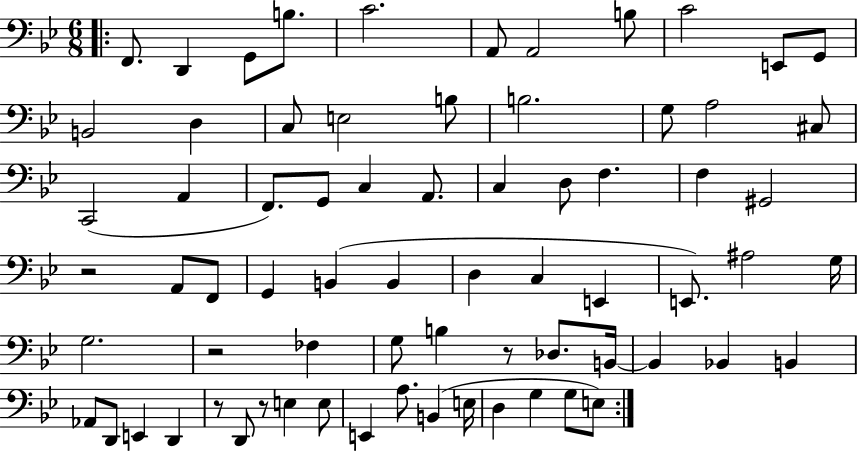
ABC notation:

X:1
T:
M:6/8
L:1/8
K:Bb clef=bass
|: F,,3/2 D,,2 G,, =B,3/2 | C6 | A,, A,,4 =B, | C4 =E,, G,, |
=B,,4 D,2 | C, =E,4 =B, | =B,6 | G, A,4 ^C, |
(C,,4 A,,2 | F,,3/2) G,, C,2 A,,3/2 | C,2 D, F,3 | F,2 ^G,,4 |
z4 A,, F,, | G,,2 (=B,,2 =B,,2 | D,2 C,2 =E,,2 | =E,,3/2) ^A,4 G,/2 |
G,6 | z4 _F,2 | G, =B,2 z _D,3/2 =B,,/2- | =B,,2 _B,,2 =B,,2 |
_A,, D,, =E,,2 D,,2 | z D,, z =E,2 =E, | =E,,2 A,3/2 (=B,,2 =E,/2 | D,2 G,2 G, =E,) :|